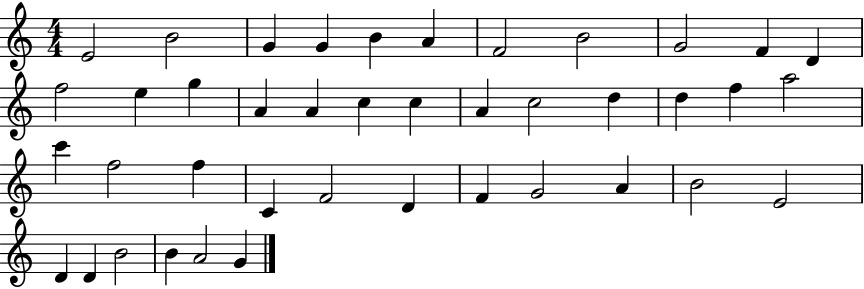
{
  \clef treble
  \numericTimeSignature
  \time 4/4
  \key c \major
  e'2 b'2 | g'4 g'4 b'4 a'4 | f'2 b'2 | g'2 f'4 d'4 | \break f''2 e''4 g''4 | a'4 a'4 c''4 c''4 | a'4 c''2 d''4 | d''4 f''4 a''2 | \break c'''4 f''2 f''4 | c'4 f'2 d'4 | f'4 g'2 a'4 | b'2 e'2 | \break d'4 d'4 b'2 | b'4 a'2 g'4 | \bar "|."
}